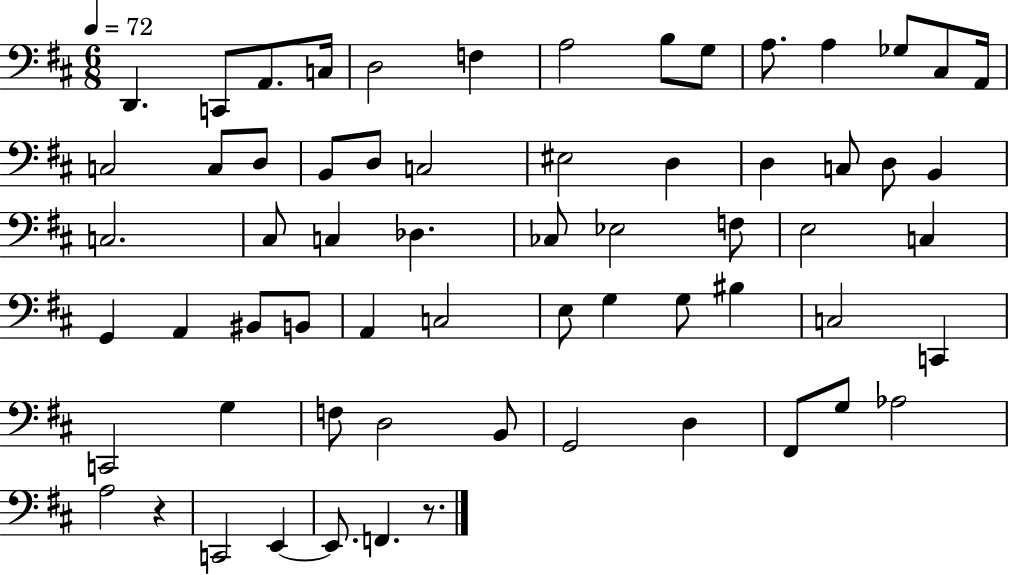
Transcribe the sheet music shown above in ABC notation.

X:1
T:
M:6/8
L:1/8
Q:1/4=72
K:D clef=bass
D,,3 =C,, A,,3/2 =C,/2 | D,4 =F,2 | A,4 B, G, | A,3/2 A,2 _G, C, A,,/2 |
=C,4 =C, D, | B,, D, =C,4 | ^E,4 D,2 | D,2 =C, D, B,,2 |
=C,6 | C, =C,2 _D,3 | _C, _E,4 =F, | E,4 =C,2 |
G,,2 A,,2 ^B,, =B,, | A,,2 =C,4 | E, G,2 G, ^B,2 | =C,4 =C,,2 |
=C,,4 G,2 | =F, D,4 B,, | G,,4 D,2 | F,, G, _A,4 |
A,4 z2 | =C,,4 E,,2- | E,,3/2 =F,,3 z3/2 |]